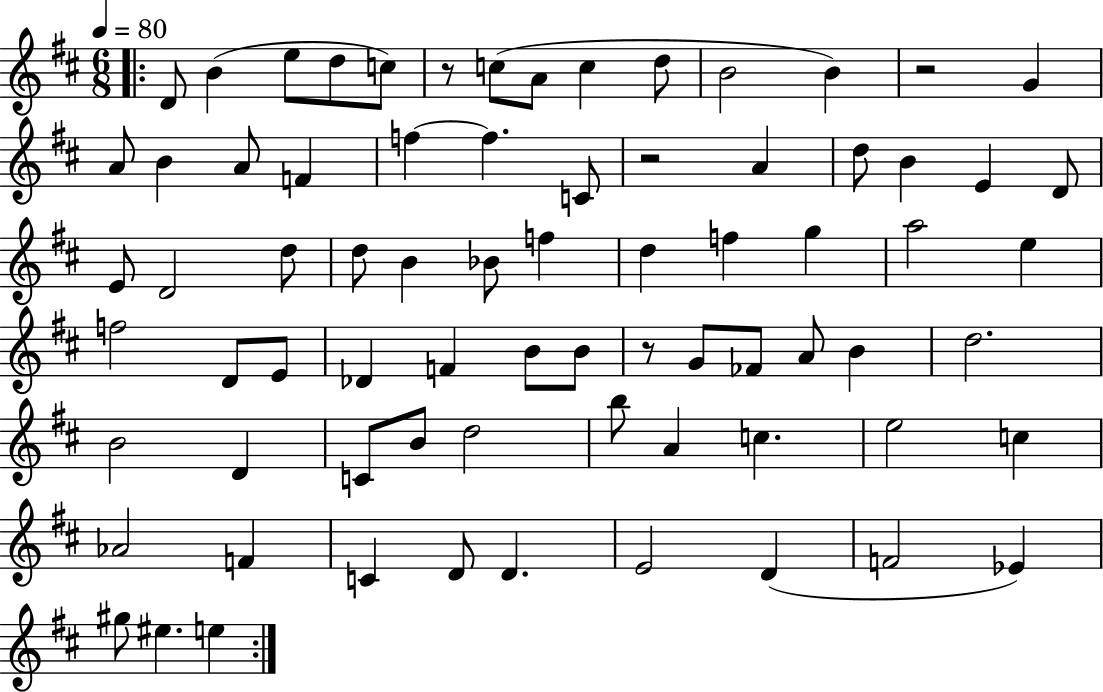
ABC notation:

X:1
T:
M:6/8
L:1/8
Q:1/4=80
K:D
|: D (B2 e d =c) | z (=c A =c2 d | B4 B2) | z4 G2 |
A B2 A =F2 | =f2- =f3 =C | z4 A2 | d B2 E2 D |
E D4 d | d B2 _B =f2 | d2 =f2 g2 | a4 e2 |
=f4 D E | _D2 =F2 B B | z G _F A B2 | d6 |
B4 D2 | =C B d4 | b A2 =c3 | e4 =c2 |
_A4 =F2 | =C2 D D3 | E4 (D2 | =F4 _E2) |
^g ^e3 =e2 :|